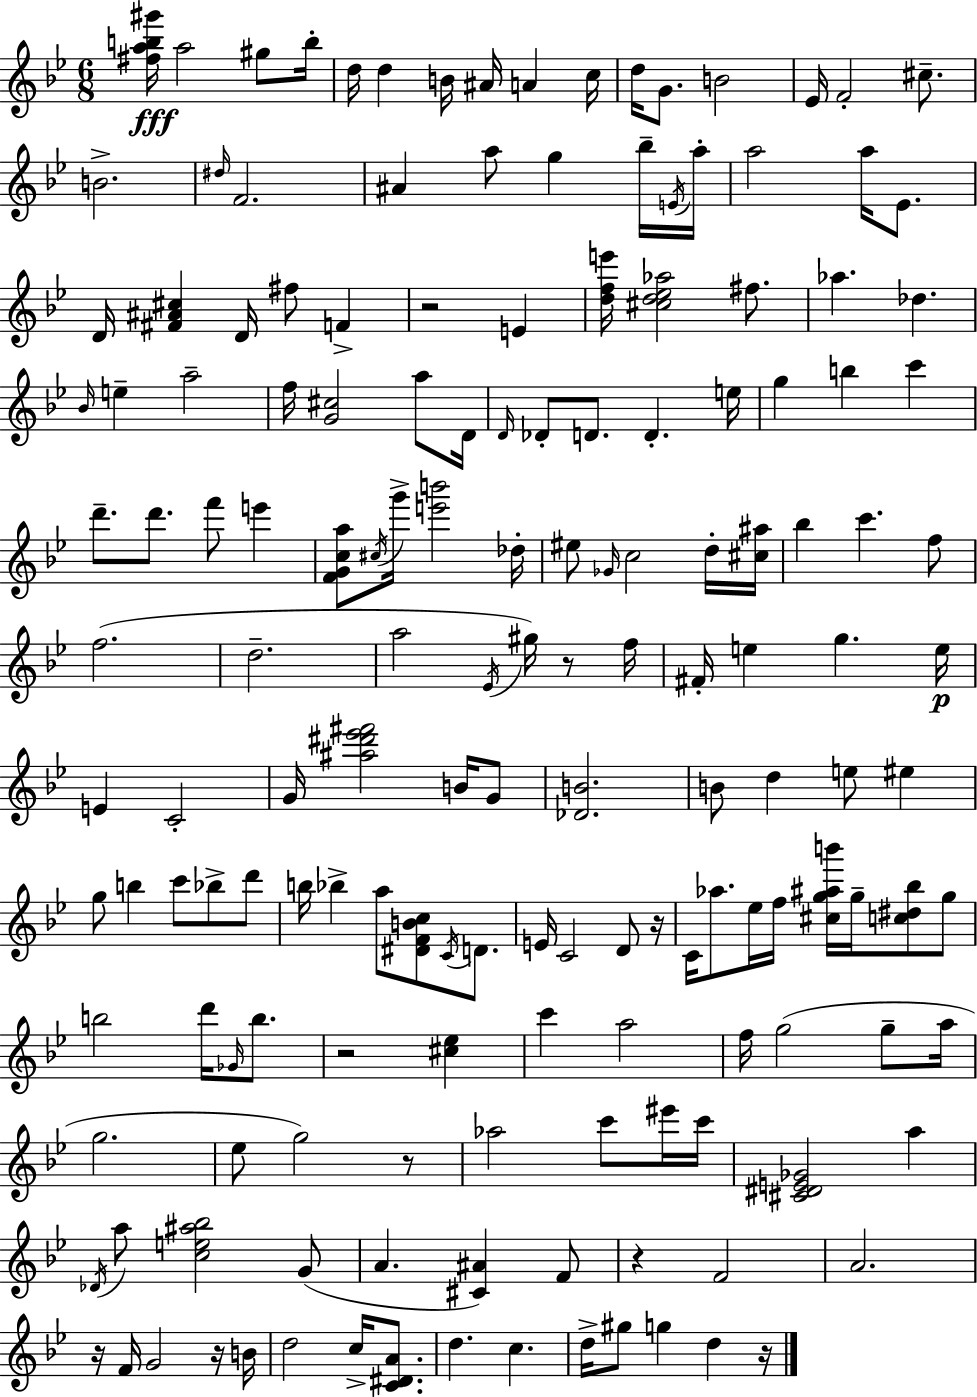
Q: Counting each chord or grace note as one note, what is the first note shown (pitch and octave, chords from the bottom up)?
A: [F#5,A5,B5,G#6]